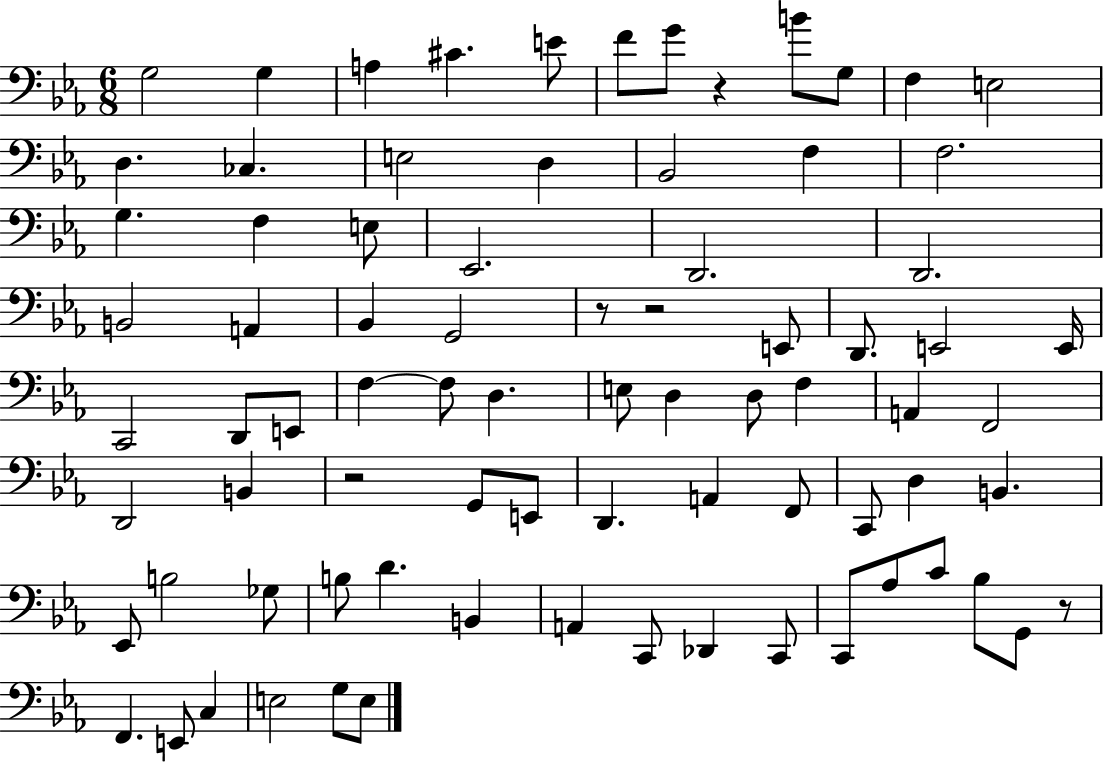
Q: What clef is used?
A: bass